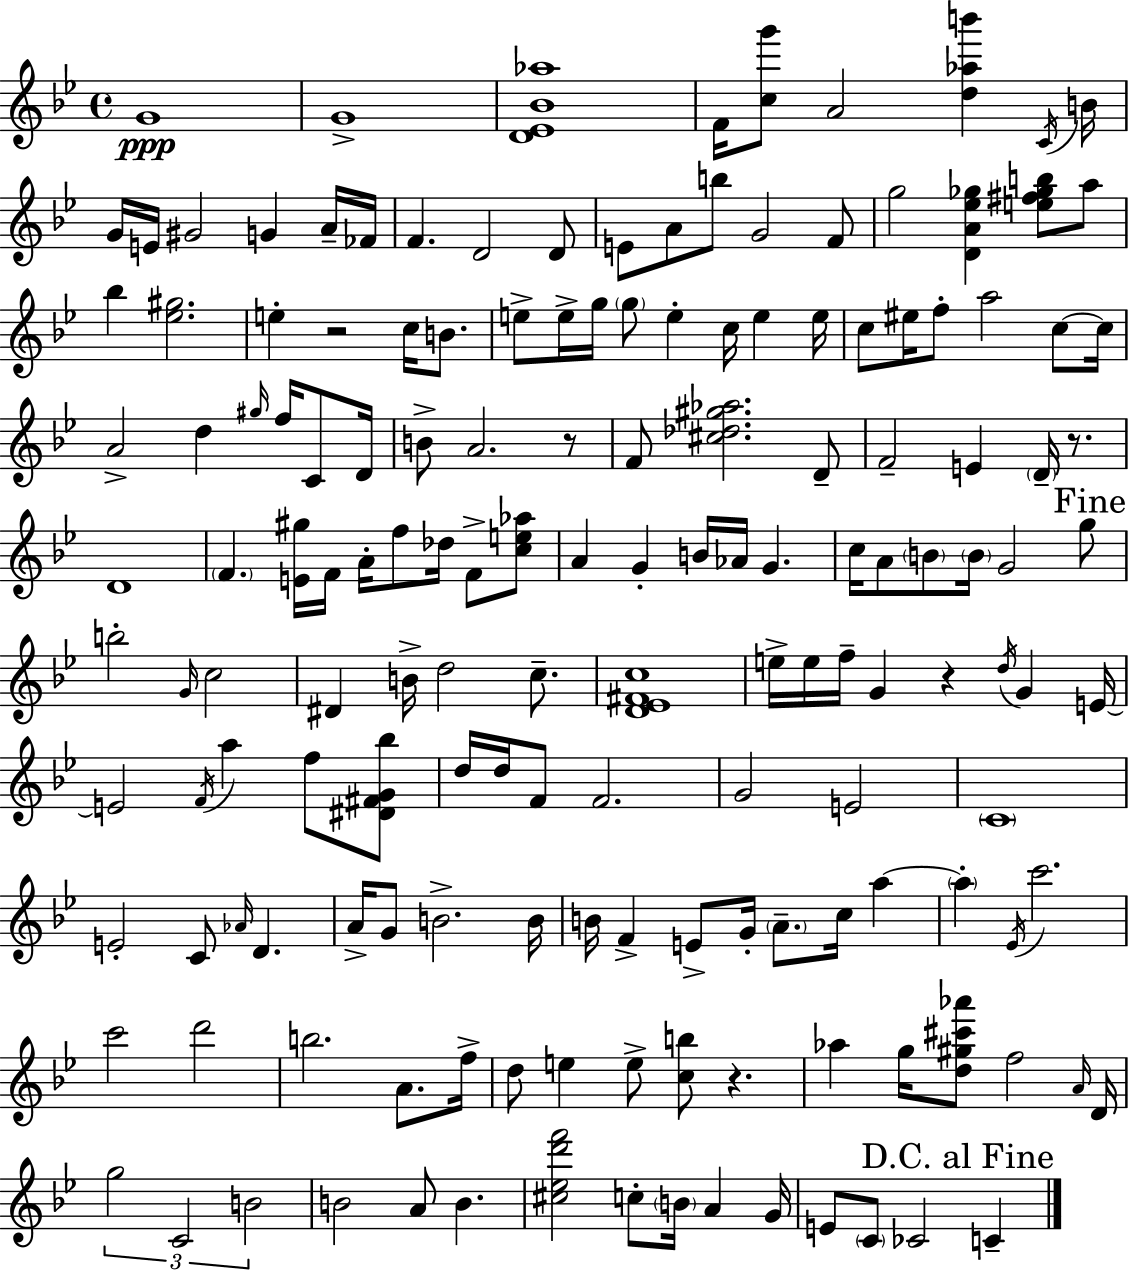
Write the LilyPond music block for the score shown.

{
  \clef treble
  \time 4/4
  \defaultTimeSignature
  \key g \minor
  g'1\ppp | g'1-> | <d' ees' bes' aes''>1 | f'16 <c'' g'''>8 a'2 <d'' aes'' b'''>4 \acciaccatura { c'16 } b'16 | \break g'16 e'16 gis'2 g'4 a'16-- fes'16 | f'4. d'2 d'8 | e'8 a'8 b''8 g'2 f'8 | g''2 <d' a' ees'' ges''>4 <e'' fis'' ges'' b''>8 a''8 | \break bes''4 <ees'' gis''>2. | e''4-. r2 c''16 b'8. | e''8-> e''16-> g''16 \parenthesize g''8 e''4-. c''16 e''4 e''16 | c''8 eis''16 f''8-. a''2 c''8~ c''16 | \break a'2-> d''4 \grace { gis''16 } f''16 c'8 d'16 | b'8-> a'2. r8 | f'8 <cis'' des'' gis'' aes''>2. d'8-- | f'2-- e'4 \parenthesize d'16-- r8. | \break d'1 | \parenthesize f'4. <e' gis''>16 f'16 a'16-. f''8 des''16 f'8-> <c'' e'' aes''>8 | a'4 g'4-. b'16 aes'16 g'4. | c''16 a'8 \parenthesize b'8 \parenthesize b'16 g'2 g''8 | \break \once \override Score.RehearsalMark.break-visibility = #begin-of-line-invisible \once \override Score.RehearsalMark.self-alignment-X = #RIGHT \mark "Fine" b''2-. \grace { g'16 } c''2 | dis'4 b'16-> d''2 c''8.-- | <d' ees' fis' c''>1 | e''16-> e''16 f''16-- g'4 r4 \acciaccatura { d''16 } g'4 e'16~ | \break e'2 \acciaccatura { f'16 } a''4 f''8 <dis' fis' g' bes''>8 | d''16 d''16 f'8 f'2. | g'2 e'2 | \parenthesize c'1 | \break e'2-. c'8 \grace { aes'16 } d'4. | a'16-> g'8 b'2.-> b'16 | b'16 f'4-> e'8-> g'16-. \parenthesize a'8.-- c''16 a''4~ | \parenthesize a''4-. \acciaccatura { ees'16 } c'''2. | \break c'''2 d'''2 | b''2. a'8. f''16-> | d''8 e''4 e''8-> <c'' b''>8 r4. | aes''4 g''16 <d'' gis'' cis''' aes'''>8 f''2 \grace { a'16 } d'16 | \break \tuplet 3/2 { g''2 c'2 b'2 } | b'2 a'8 b'4. | <cis'' ees'' d''' f'''>2 c''8-. \parenthesize b'16 a'4 g'16 | e'8 \parenthesize c'8 ces'2 c'4-- | \break \once \override Score.RehearsalMark.break-visibility = #begin-of-line-invisible \once \override Score.RehearsalMark.self-alignment-X = #RIGHT \mark "D.C. al Fine" \bar "|."
}